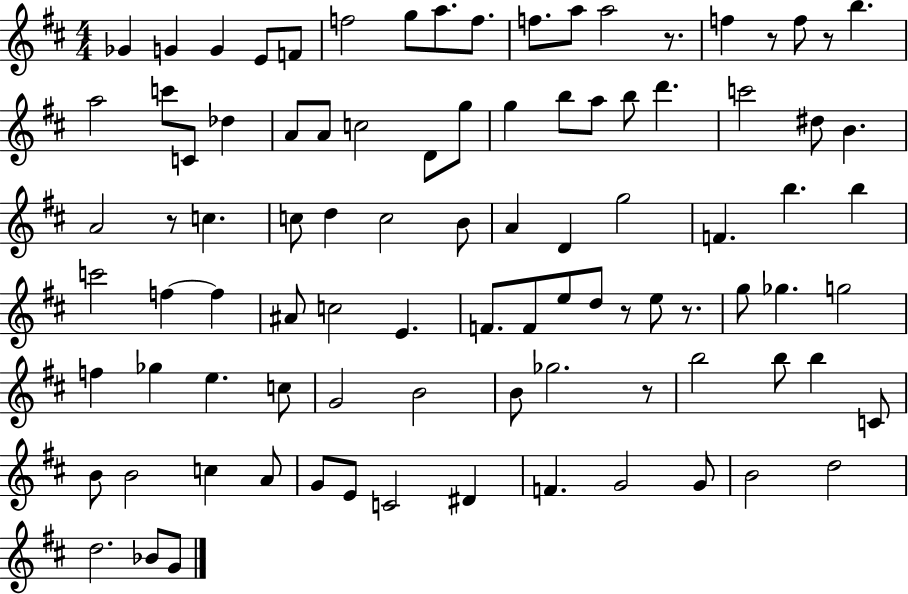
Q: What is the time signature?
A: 4/4